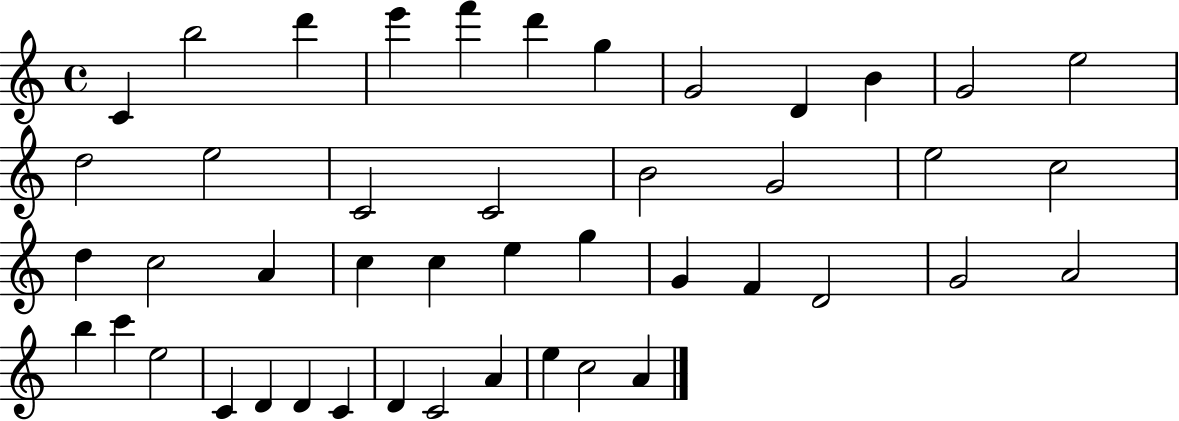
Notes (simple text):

C4/q B5/h D6/q E6/q F6/q D6/q G5/q G4/h D4/q B4/q G4/h E5/h D5/h E5/h C4/h C4/h B4/h G4/h E5/h C5/h D5/q C5/h A4/q C5/q C5/q E5/q G5/q G4/q F4/q D4/h G4/h A4/h B5/q C6/q E5/h C4/q D4/q D4/q C4/q D4/q C4/h A4/q E5/q C5/h A4/q